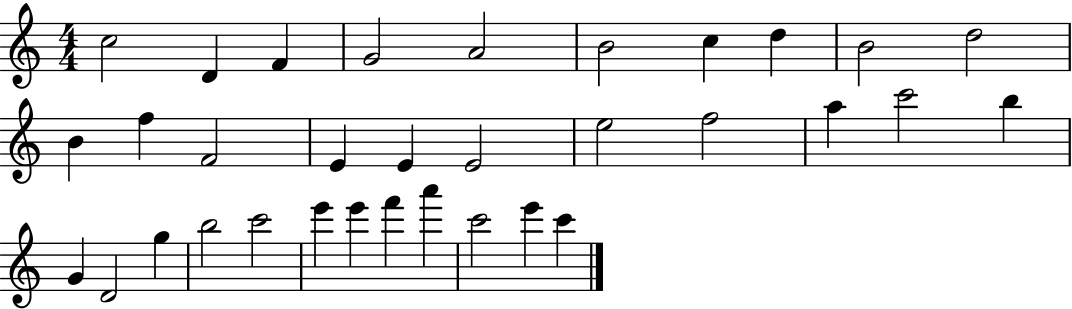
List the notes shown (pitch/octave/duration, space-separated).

C5/h D4/q F4/q G4/h A4/h B4/h C5/q D5/q B4/h D5/h B4/q F5/q F4/h E4/q E4/q E4/h E5/h F5/h A5/q C6/h B5/q G4/q D4/h G5/q B5/h C6/h E6/q E6/q F6/q A6/q C6/h E6/q C6/q